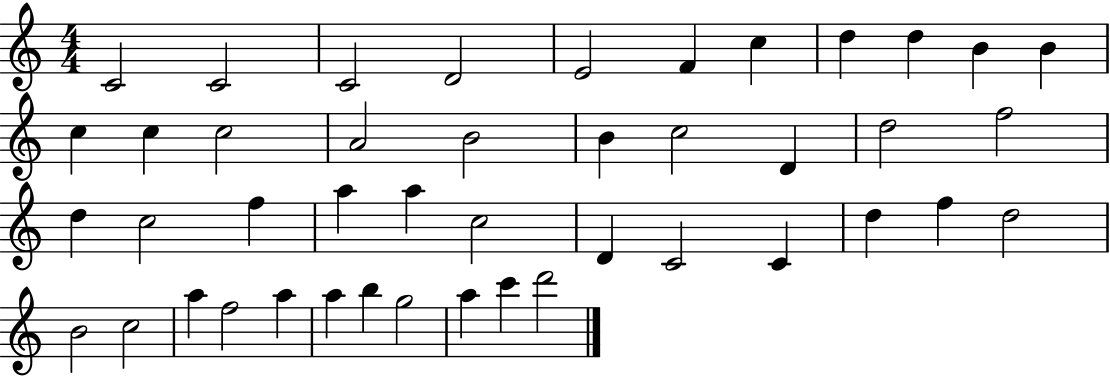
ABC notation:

X:1
T:
M:4/4
L:1/8
K:C
C4 C4 | C4 D4 | E4 F2 c2 | d2 d2 B2 B2 |
c2 c2 c4 | A4 B4 | B2 c4 D2 | d4 f4 |
d2 c4 f2 | a2 a2 c4 | D2 C4 C2 | d2 f2 d4 |
B4 c4 | a2 f4 a2 | a2 b2 g4 | a2 c'2 d'4 |]